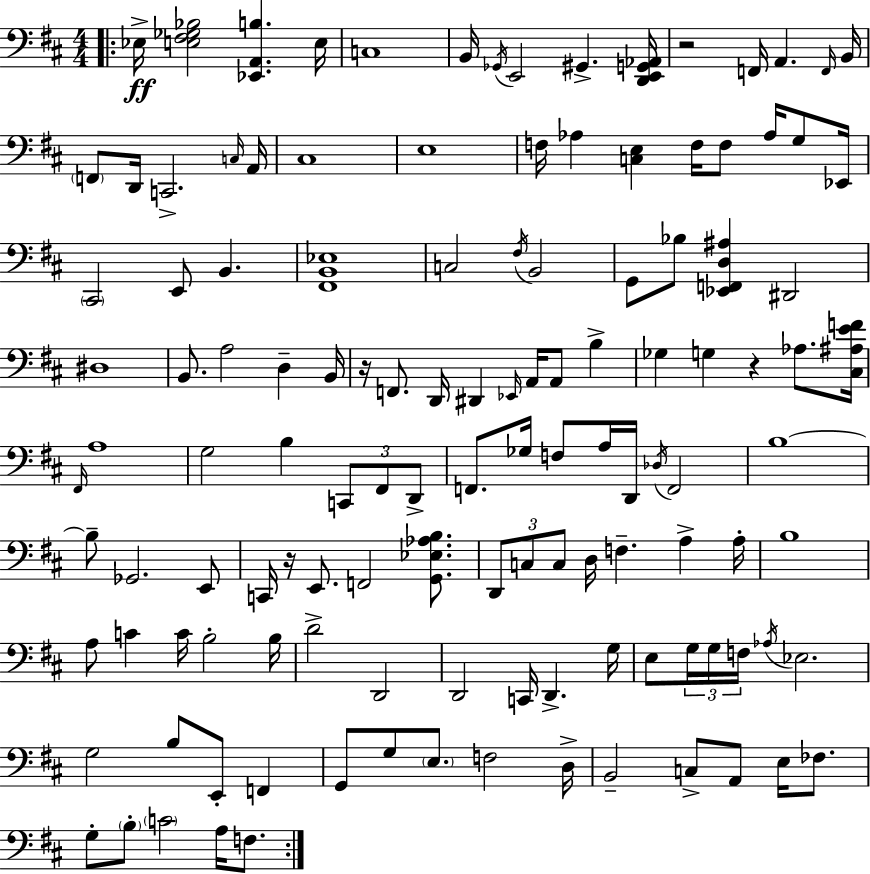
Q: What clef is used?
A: bass